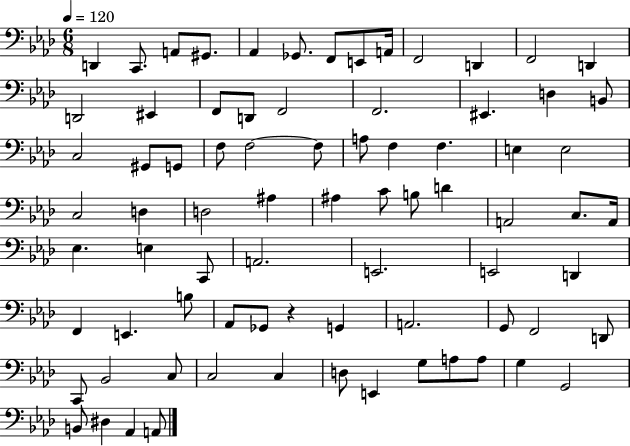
{
  \clef bass
  \numericTimeSignature
  \time 6/8
  \key aes \major
  \tempo 4 = 120
  d,4 c,8. a,8 gis,8. | aes,4 ges,8. f,8 e,8 a,16 | f,2 d,4 | f,2 d,4 | \break d,2 eis,4 | f,8 d,8 f,2 | f,2. | eis,4. d4 b,8 | \break c2 gis,8 g,8 | f8 f2~ f8 | a8 f4 f4. | e4 e2 | \break c2 d4 | d2 ais4 | ais4 c'8 b8 d'4 | a,2 c8. a,16 | \break ees4. e4 c,8 | a,2. | e,2. | e,2 d,4 | \break f,4 e,4. b8 | aes,8 ges,8 r4 g,4 | a,2. | g,8 f,2 d,8 | \break c,8 bes,2 c8 | c2 c4 | d8 e,4 g8 a8 a8 | g4 g,2 | \break b,8 dis4 aes,4 a,8 | \bar "|."
}